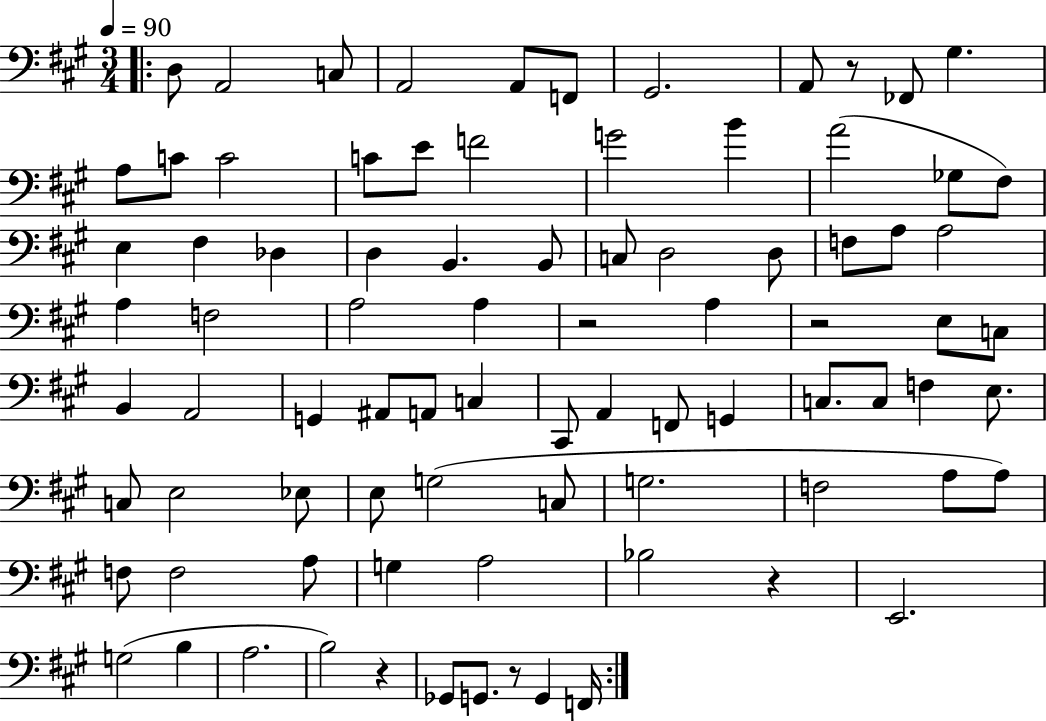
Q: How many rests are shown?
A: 6